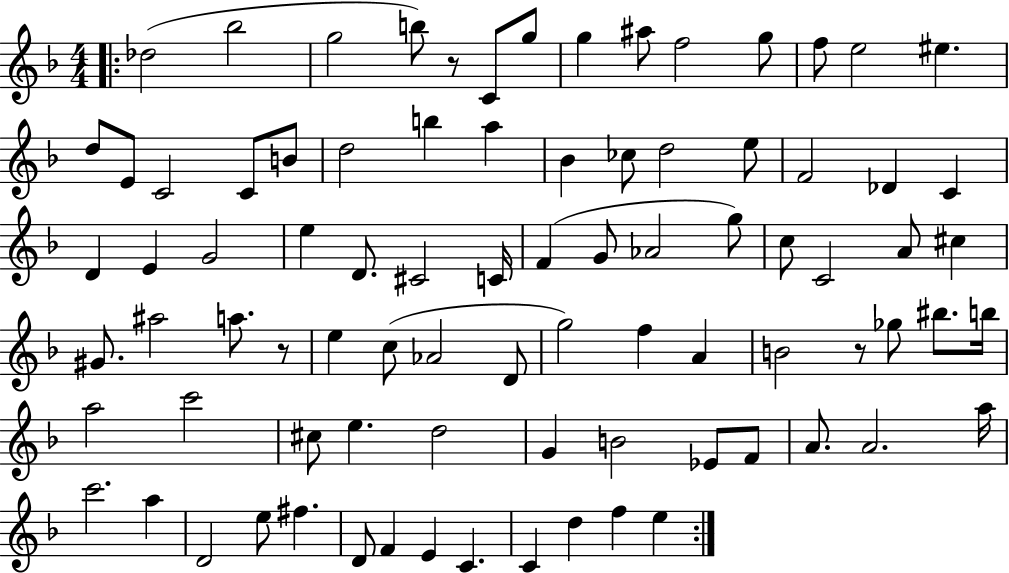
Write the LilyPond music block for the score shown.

{
  \clef treble
  \numericTimeSignature
  \time 4/4
  \key f \major
  \repeat volta 2 { \bar ".|:" des''2( bes''2 | g''2 b''8) r8 c'8 g''8 | g''4 ais''8 f''2 g''8 | f''8 e''2 eis''4. | \break d''8 e'8 c'2 c'8 b'8 | d''2 b''4 a''4 | bes'4 ces''8 d''2 e''8 | f'2 des'4 c'4 | \break d'4 e'4 g'2 | e''4 d'8. cis'2 c'16 | f'4( g'8 aes'2 g''8) | c''8 c'2 a'8 cis''4 | \break gis'8. ais''2 a''8. r8 | e''4 c''8( aes'2 d'8 | g''2) f''4 a'4 | b'2 r8 ges''8 bis''8. b''16 | \break a''2 c'''2 | cis''8 e''4. d''2 | g'4 b'2 ees'8 f'8 | a'8. a'2. a''16 | \break c'''2. a''4 | d'2 e''8 fis''4. | d'8 f'4 e'4 c'4. | c'4 d''4 f''4 e''4 | \break }
}